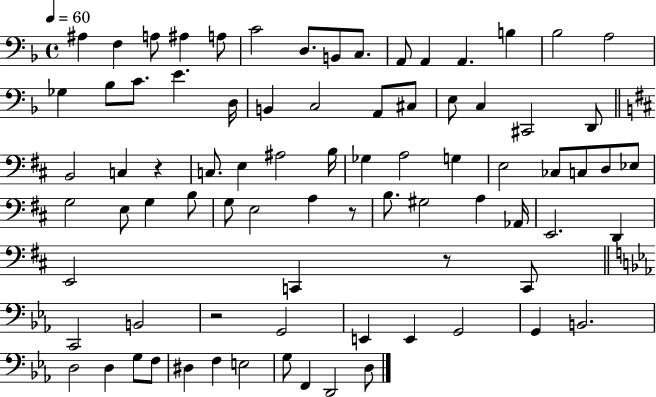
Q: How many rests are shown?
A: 4